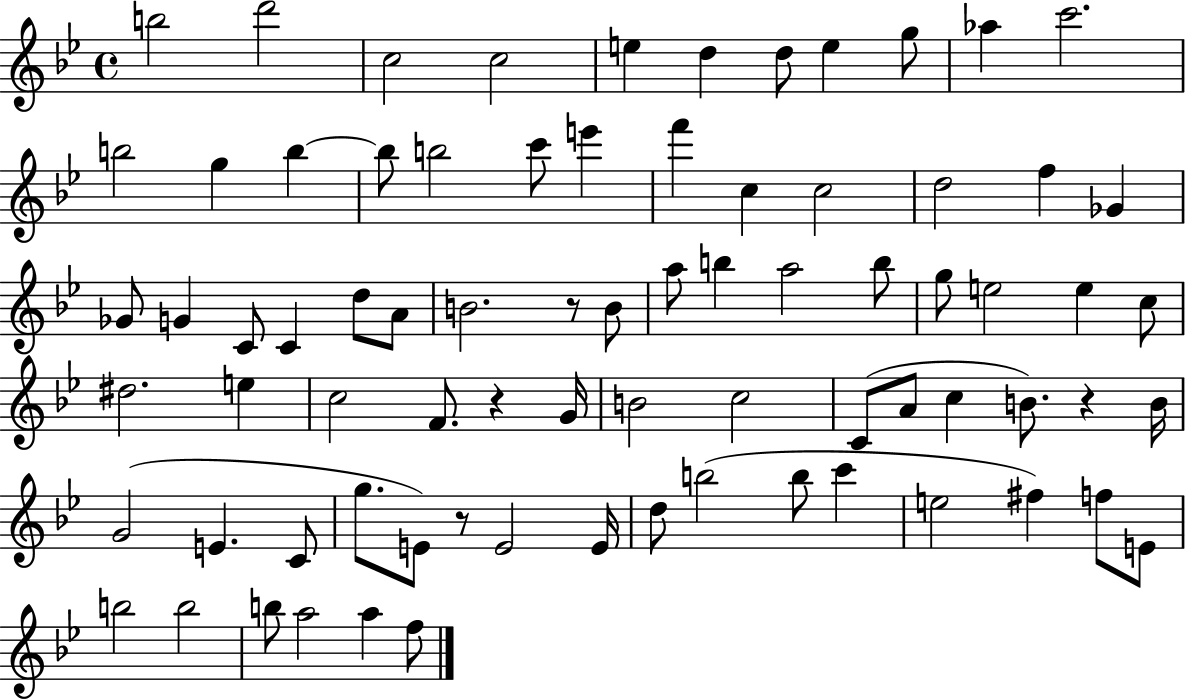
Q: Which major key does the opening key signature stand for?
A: Bb major